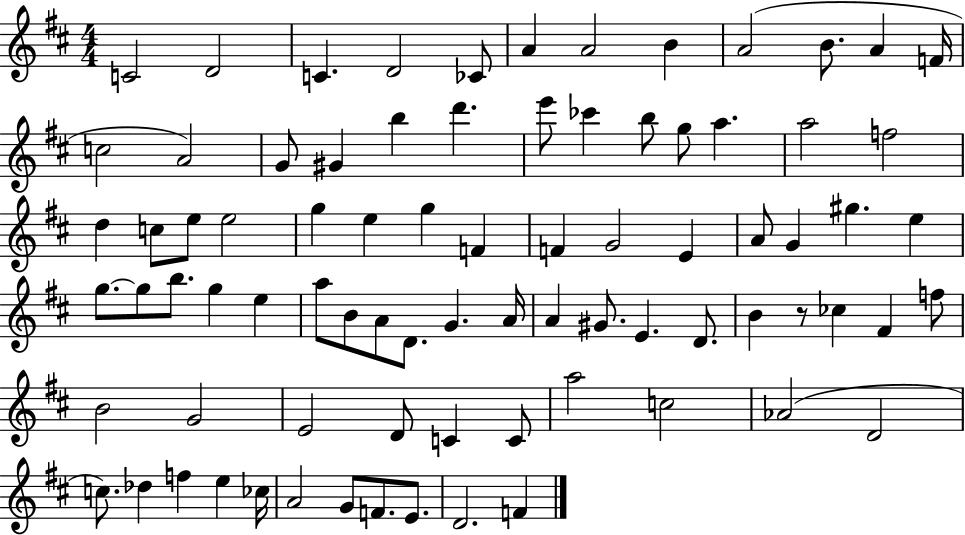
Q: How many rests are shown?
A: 1